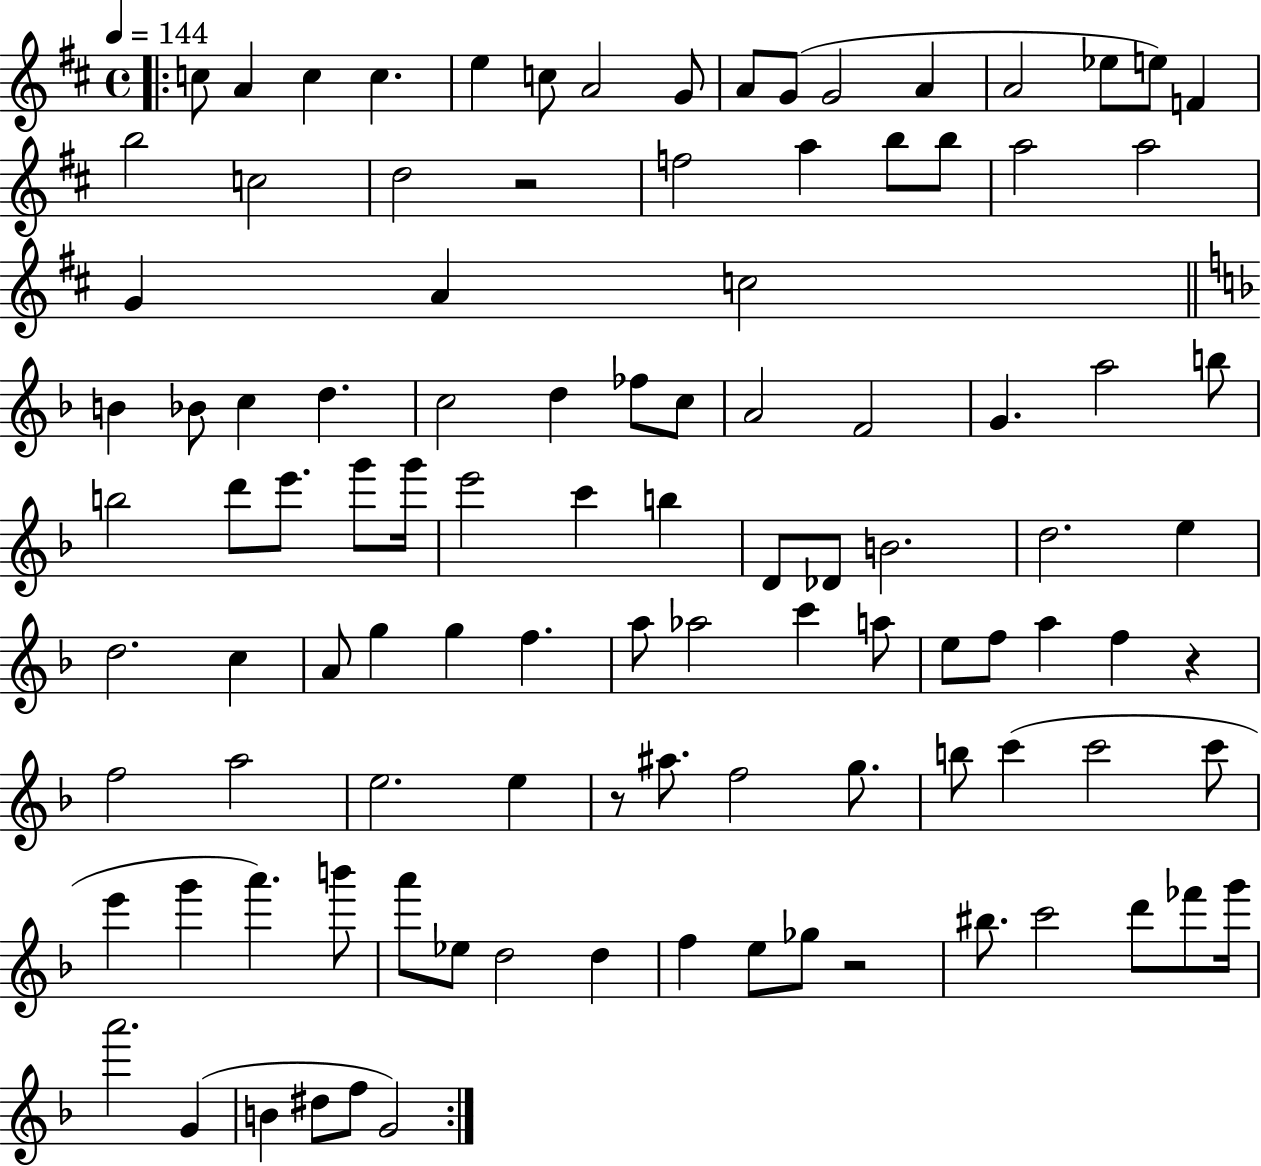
C5/e A4/q C5/q C5/q. E5/q C5/e A4/h G4/e A4/e G4/e G4/h A4/q A4/h Eb5/e E5/e F4/q B5/h C5/h D5/h R/h F5/h A5/q B5/e B5/e A5/h A5/h G4/q A4/q C5/h B4/q Bb4/e C5/q D5/q. C5/h D5/q Fb5/e C5/e A4/h F4/h G4/q. A5/h B5/e B5/h D6/e E6/e. G6/e G6/s E6/h C6/q B5/q D4/e Db4/e B4/h. D5/h. E5/q D5/h. C5/q A4/e G5/q G5/q F5/q. A5/e Ab5/h C6/q A5/e E5/e F5/e A5/q F5/q R/q F5/h A5/h E5/h. E5/q R/e A#5/e. F5/h G5/e. B5/e C6/q C6/h C6/e E6/q G6/q A6/q. B6/e A6/e Eb5/e D5/h D5/q F5/q E5/e Gb5/e R/h B#5/e. C6/h D6/e Fb6/e G6/s A6/h. G4/q B4/q D#5/e F5/e G4/h